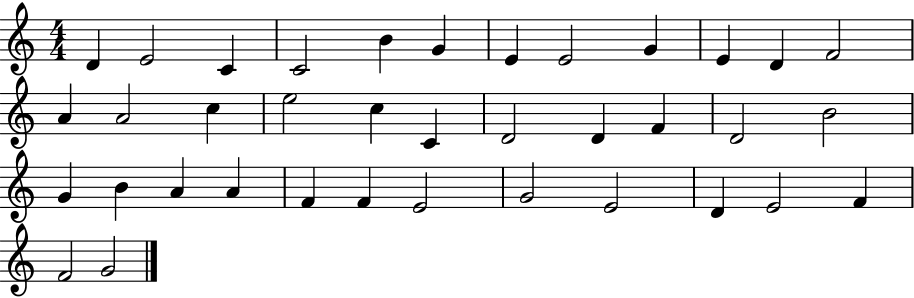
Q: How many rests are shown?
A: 0